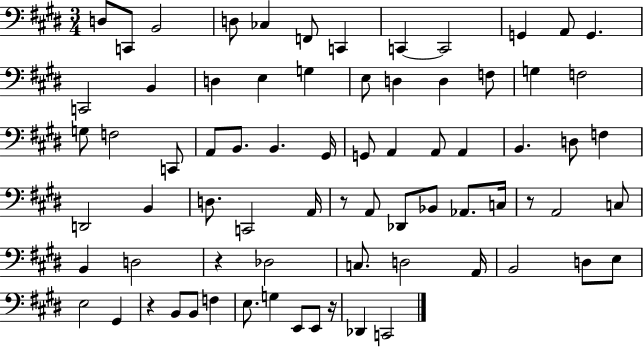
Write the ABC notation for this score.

X:1
T:
M:3/4
L:1/8
K:E clef=bass
=D, =C,, B,,4 | =D, _C,2 =F,, =C,,2 | =C,,2- =C,,4 | =G,,2 A,, =G,,3 |
=C,,4 B,,2 | =D,2 E,2 =G,2 | E, =D,2 =D,2 =F, | =G,2 =F,4 |
=G, =F,4 =C,, | A,, B,,3/2 B,,3 G,,/2 | =G,, A,,2 A,, A,,2 | B,,3 =D, =F,2 |
=D,,4 B,,2 | =D,3/2 =C,,4 A,,/2 | z A,, _D,, _B,, _A,,3/2 =C,/2 | z A,,4 =C, |
B,,2 =D,4 | z2 _D,4 | =C,3/2 =D,4 A,,/2 | B,,4 =D, E, |
E,4 G,,2 | z2 B,, B,, =F,2 | E,3/2 =G,2 E,, E,, z/2 | _D,,2 =C,,4 |]